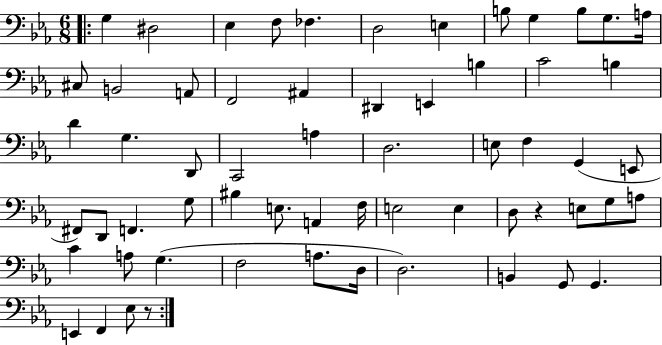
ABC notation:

X:1
T:
M:6/8
L:1/8
K:Eb clef=bass
|: G,2 ^D,4 | E,2 F, _F,3 | D,4 =E,2 | =B, G,2 =B, G,3/2 =A,/2 |
^C, =B,,4 =A,, | F,,4 ^A,,2 | ^D,,2 =E,,2 =B,2 | C4 =B,2 |
D2 G,3 D,, | C,,4 =A,2 | D,6 | =E, F,2 (G,,2 =E,, |
^F,,) D,, =F,,3 G, | ^B,2 =E,3/2 =A,,2 F,/2 | =E,4 =E,2 | D, z2 =E, G, =A, |
C2 =A, (G,3 | F,4 =A,3/2 D,/2 | D,6) | =B,,2 G,, G,,3 |
=E,,2 F,,2 _E, z :|